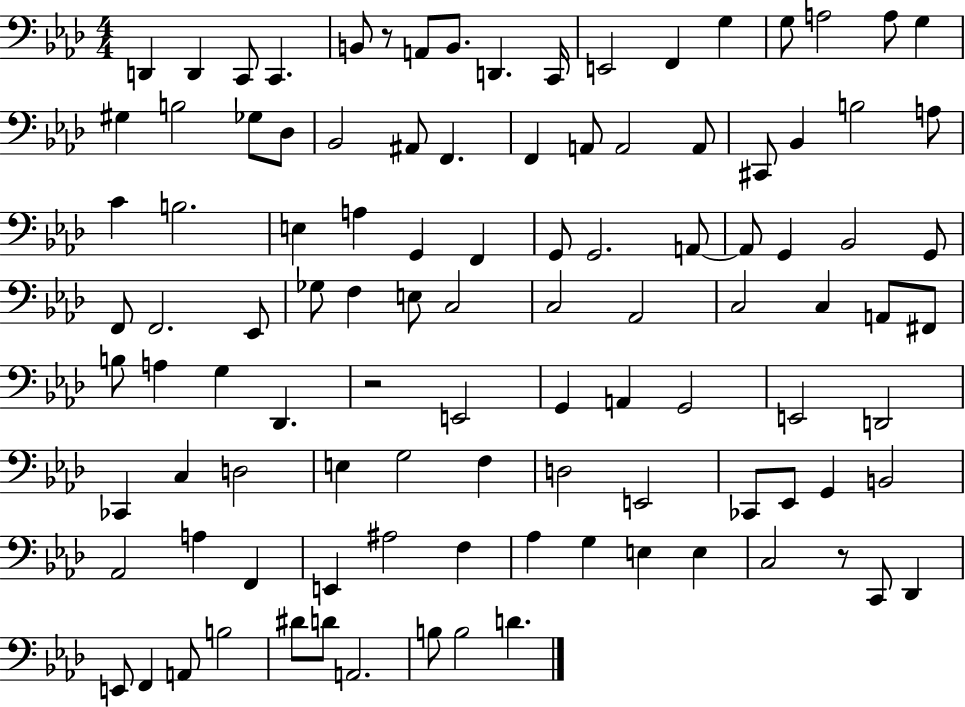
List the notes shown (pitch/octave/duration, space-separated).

D2/q D2/q C2/e C2/q. B2/e R/e A2/e B2/e. D2/q. C2/s E2/h F2/q G3/q G3/e A3/h A3/e G3/q G#3/q B3/h Gb3/e Db3/e Bb2/h A#2/e F2/q. F2/q A2/e A2/h A2/e C#2/e Bb2/q B3/h A3/e C4/q B3/h. E3/q A3/q G2/q F2/q G2/e G2/h. A2/e A2/e G2/q Bb2/h G2/e F2/e F2/h. Eb2/e Gb3/e F3/q E3/e C3/h C3/h Ab2/h C3/h C3/q A2/e F#2/e B3/e A3/q G3/q Db2/q. R/h E2/h G2/q A2/q G2/h E2/h D2/h Cb2/q C3/q D3/h E3/q G3/h F3/q D3/h E2/h Cb2/e Eb2/e G2/q B2/h Ab2/h A3/q F2/q E2/q A#3/h F3/q Ab3/q G3/q E3/q E3/q C3/h R/e C2/e Db2/q E2/e F2/q A2/e B3/h D#4/e D4/e A2/h. B3/e B3/h D4/q.